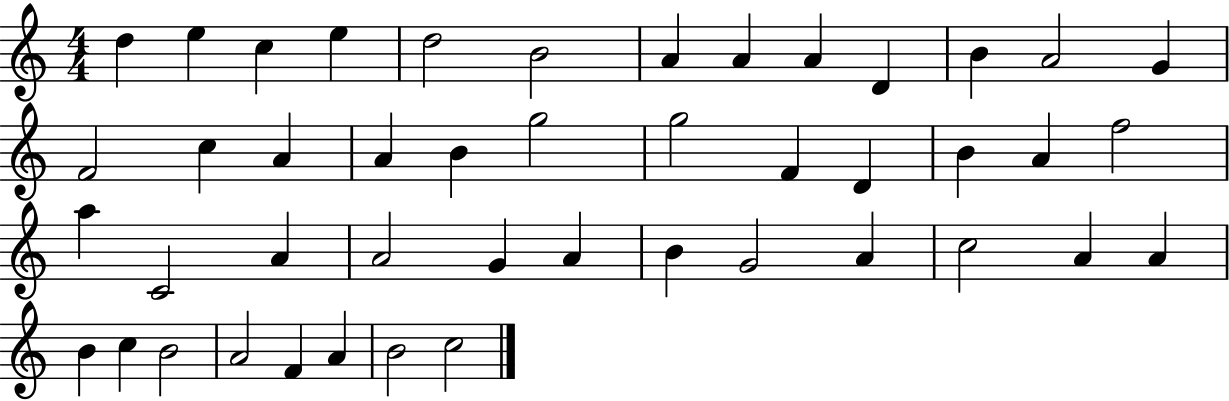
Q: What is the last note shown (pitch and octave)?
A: C5